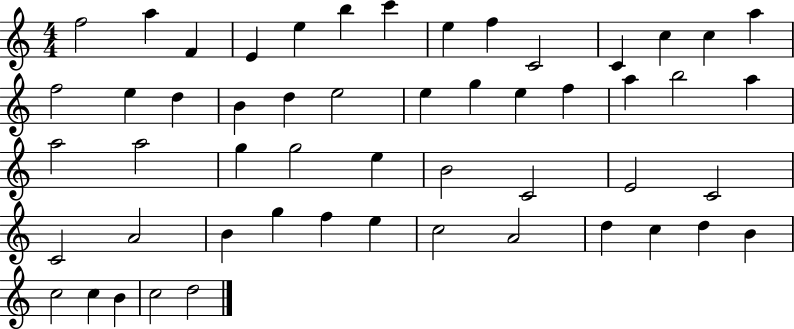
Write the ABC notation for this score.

X:1
T:
M:4/4
L:1/8
K:C
f4 a2 F2 | E2 e2 b2 c'2 | e2 f2 C4 | C2 c2 c2 a2 |
f4 e2 d2 | B2 d2 e4 | e2 g2 e2 f2 | a2 b4 a2 |
a4 a4 | g2 g4 e2 | B4 C4 | E4 C4 |
C4 A4 | B2 g2 f2 e2 | c4 A4 | d2 c2 d2 B2 |
c4 c2 B2 | c4 d4 |]